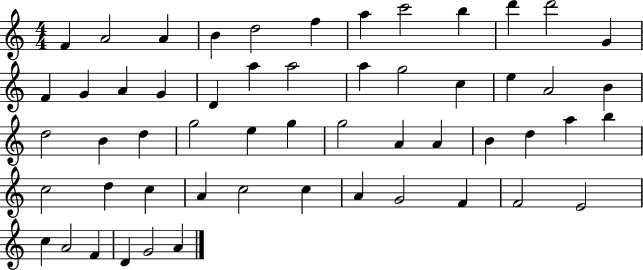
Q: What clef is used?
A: treble